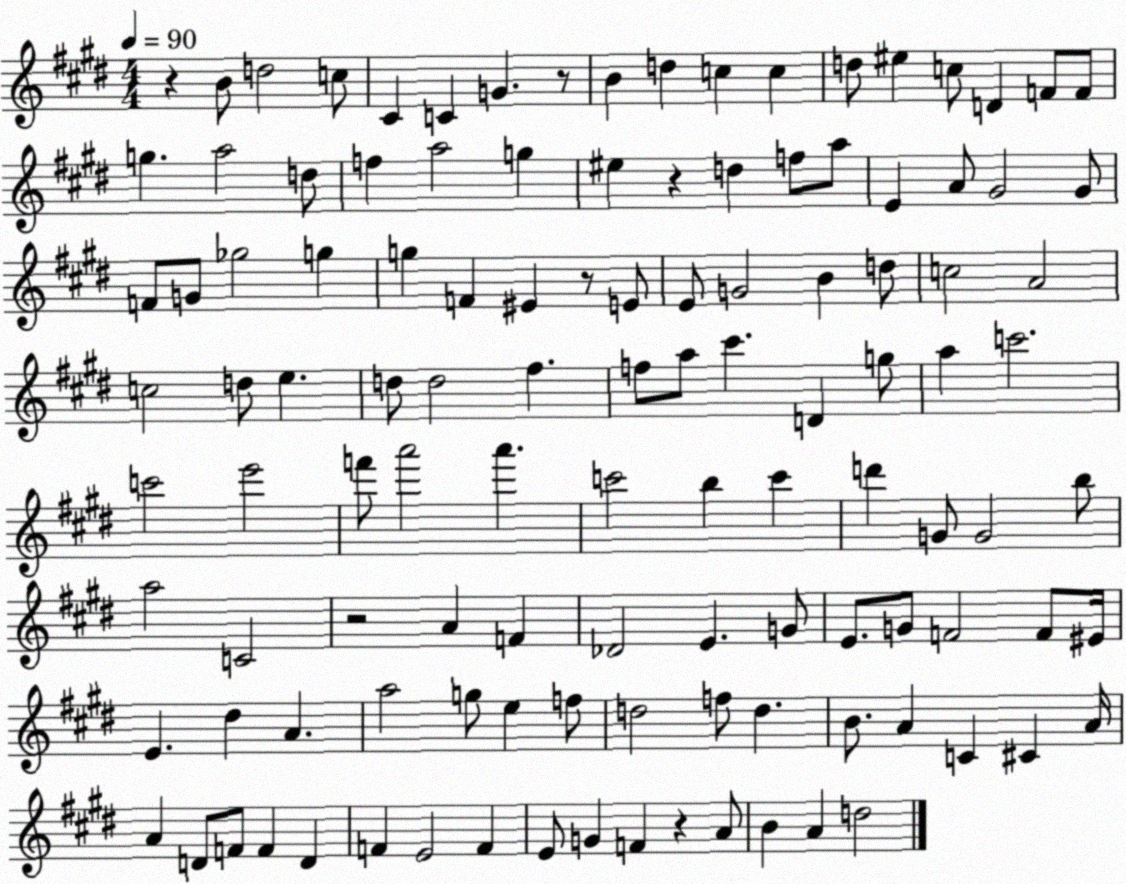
X:1
T:
M:4/4
L:1/8
Q:1/4=90
K:E
z2 B =d4 =c | C2 =C2 =G3 z | B2 =d2 =c2 =c2 | =d ^e2 =c =D2 =F =F |
=g3 a4 =d | =f2 a4 =g2 | ^e2 z2 =d2 =f a | E2 A G4 G |
=F =G _g4 =g2 | =g2 =F2 ^E2 z =E | E =G4 B2 =d | =c4 A4 |
=c4 =d e3 | =d =d4 f3 | =f a c'3 =D2 =g | a2 =c'6 |
=c'4 e'4 | =f' a'4 a'3 | =c'4 b2 =c'2 | =d'2 =G =G4 b |
a4 =C4 | z4 A2 =F2 | _D4 E3 =G | E3/2 =G =F4 =F ^E/2 |
E3 d2 A3 | a4 =g e2 =f | =d4 =f =d3 | B3/2 A2 =C2 ^C2 A/2 |
A2 =D =F =F2 =D2 | =F2 E4 =F2 | E =G2 =F2 z2 A | B2 A2 =d4 |]